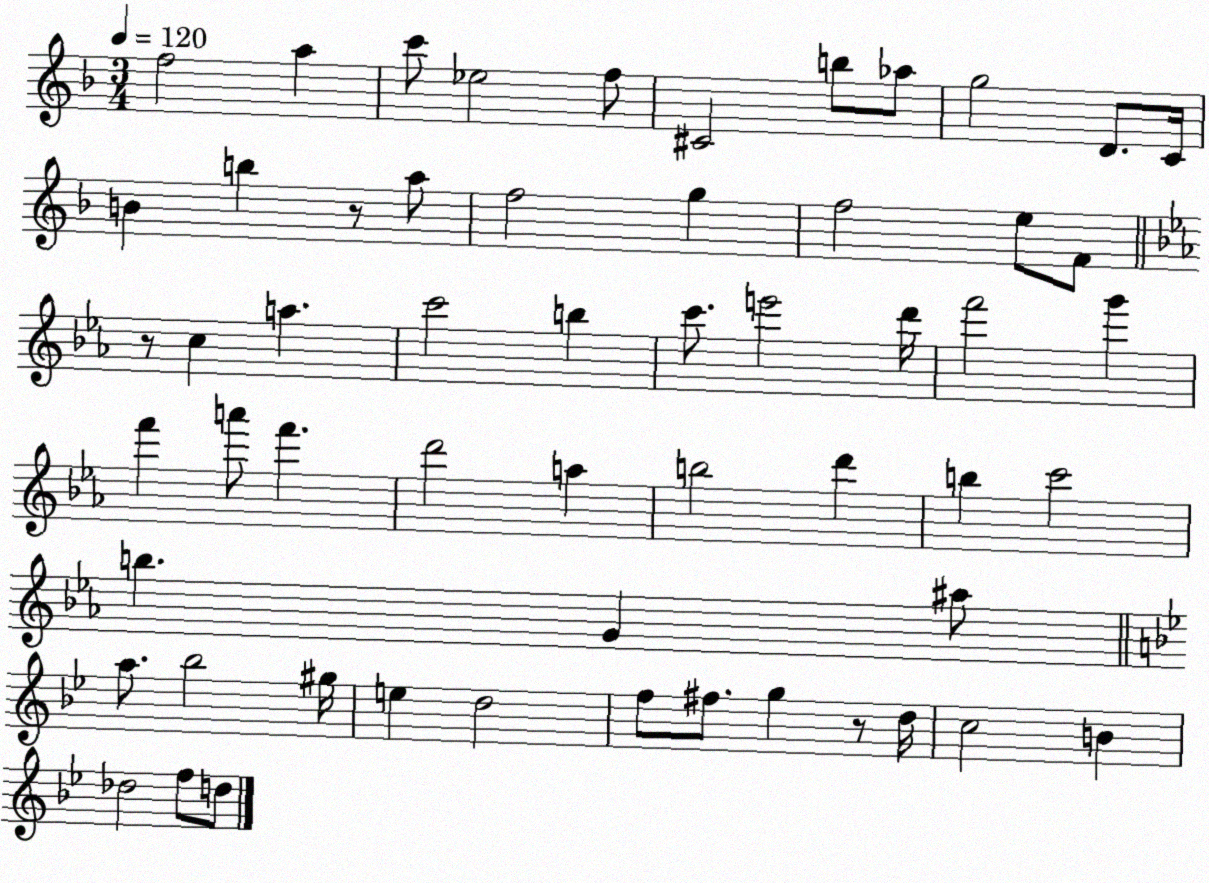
X:1
T:
M:3/4
L:1/8
Q:1/4=120
K:F
f4 a2 | c' _e4 f | ^C4 =b _a | g4 D3/2 C/2 |
=B2 =b2 z a | f4 g2 | f4 e F ||
K:Cm
z c2 =a3 | c'4 =b2 | c'3/2 =e'4 d'/2 | f'4 g'2 |
f'2 =a' f'3 | d'4 =a2 | =b4 d'2 | =b2 c'4 |
=b3 G2 ^a ||
K:Bb
a3/2 b4 ^g/2 | =e2 d4 | f ^f3/2 g2 z d/2 | c4 =B2 |
_d4 f =d |]